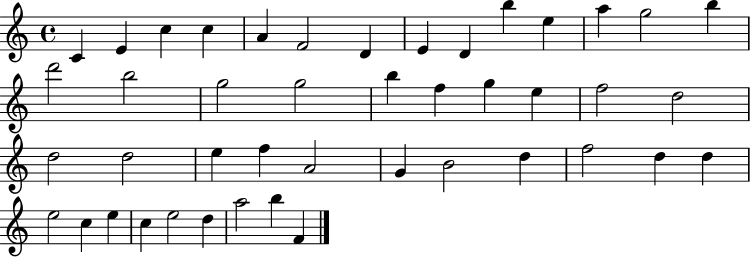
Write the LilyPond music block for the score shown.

{
  \clef treble
  \time 4/4
  \defaultTimeSignature
  \key c \major
  c'4 e'4 c''4 c''4 | a'4 f'2 d'4 | e'4 d'4 b''4 e''4 | a''4 g''2 b''4 | \break d'''2 b''2 | g''2 g''2 | b''4 f''4 g''4 e''4 | f''2 d''2 | \break d''2 d''2 | e''4 f''4 a'2 | g'4 b'2 d''4 | f''2 d''4 d''4 | \break e''2 c''4 e''4 | c''4 e''2 d''4 | a''2 b''4 f'4 | \bar "|."
}